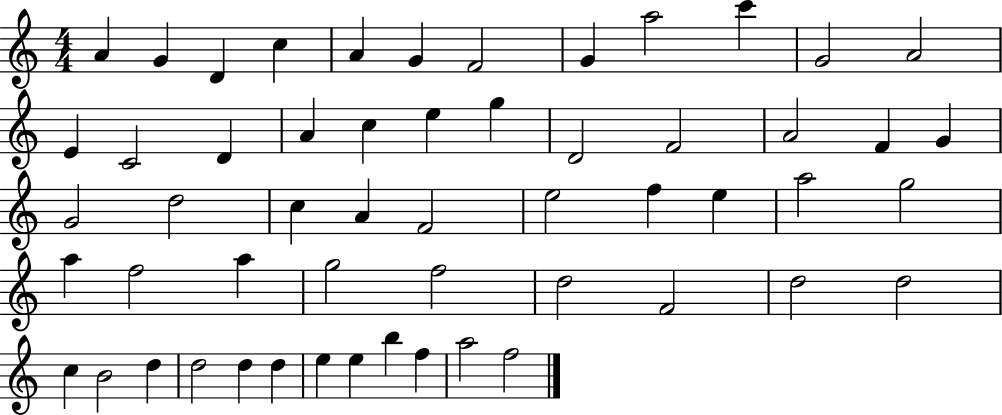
A4/q G4/q D4/q C5/q A4/q G4/q F4/h G4/q A5/h C6/q G4/h A4/h E4/q C4/h D4/q A4/q C5/q E5/q G5/q D4/h F4/h A4/h F4/q G4/q G4/h D5/h C5/q A4/q F4/h E5/h F5/q E5/q A5/h G5/h A5/q F5/h A5/q G5/h F5/h D5/h F4/h D5/h D5/h C5/q B4/h D5/q D5/h D5/q D5/q E5/q E5/q B5/q F5/q A5/h F5/h